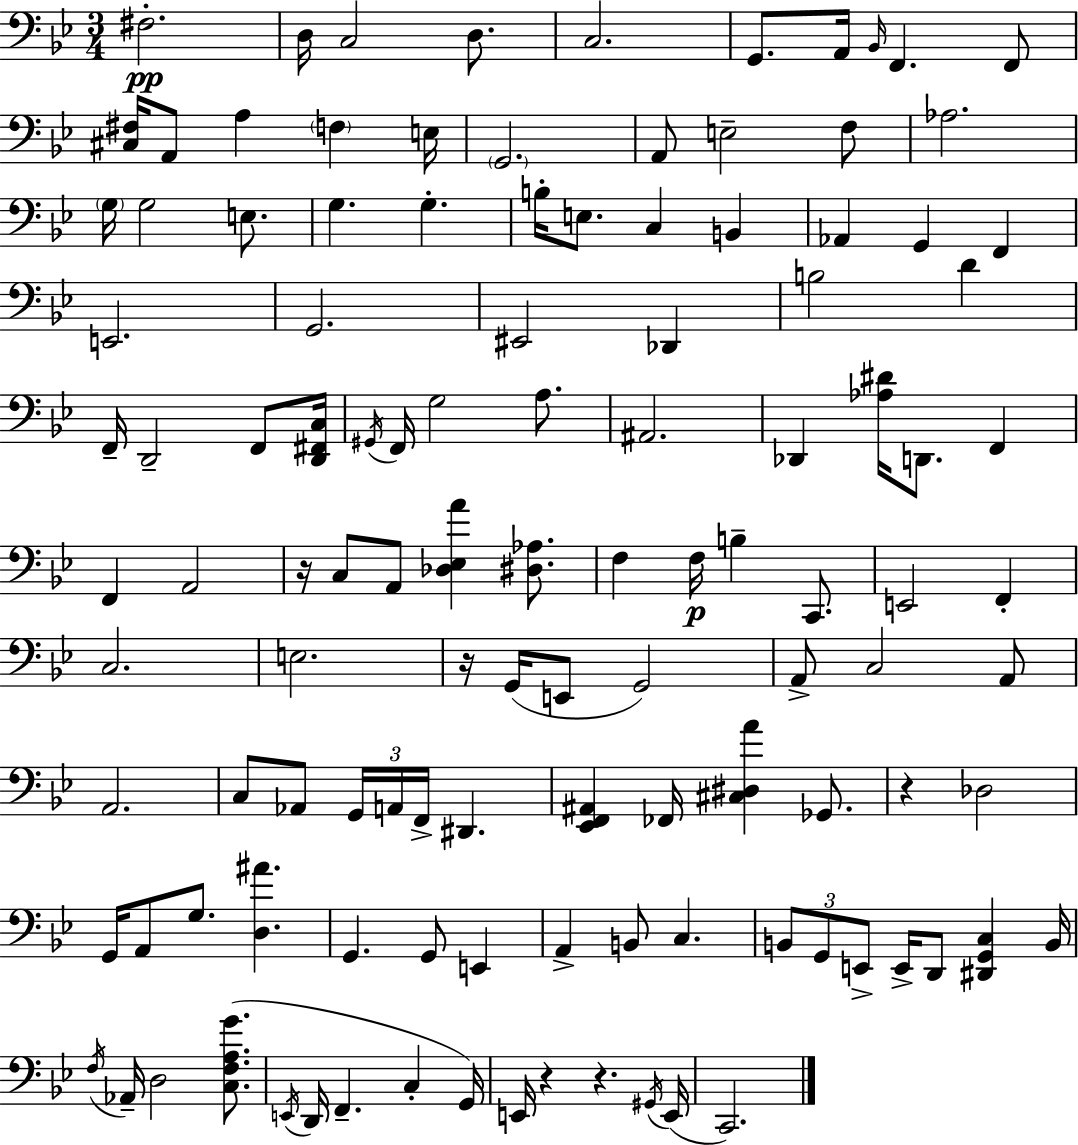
F#3/h. D3/s C3/h D3/e. C3/h. G2/e. A2/s {Bb2/s} F2/q. F2/e [C#3,F#3]/s A2/e A3/q F3/q E3/s G2/h. A2/e E3/h F3/e Ab3/h. G3/s G3/h E3/e. G3/q. G3/q. B3/s E3/e. C3/q B2/q Ab2/q G2/q F2/q E2/h. G2/h. E#2/h Db2/q B3/h D4/q F2/s D2/h F2/e [D2,F#2,C3]/s {G#2/s} F2/s G3/h A3/e. A#2/h. Db2/q [Ab3,D#4]/s D2/e. F2/q F2/q A2/h R/s C3/e A2/e [Db3,Eb3,A4]/q [D#3,Ab3]/e. F3/q F3/s B3/q C2/e. E2/h F2/q C3/h. E3/h. R/s G2/s E2/e G2/h A2/e C3/h A2/e A2/h. C3/e Ab2/e 3(G2/s A2/s F2/s) D#2/q. [Eb2,F2,A#2]/q Fb2/s [C#3,D#3,A4]/q Gb2/e. R/q Db3/h G2/s A2/e G3/e. [D3,A#4]/q. G2/q. G2/e E2/q A2/q B2/e C3/q. 3(B2/e G2/e E2/e) E2/s D2/e [D#2,G2,C3]/q B2/s {F3/s} Ab2/s D3/h [C3,F3,A3,G4]/e. {E2/s} D2/s F2/q. C3/q G2/s E2/s R/q R/q. {G#2/s} E2/s C2/h.